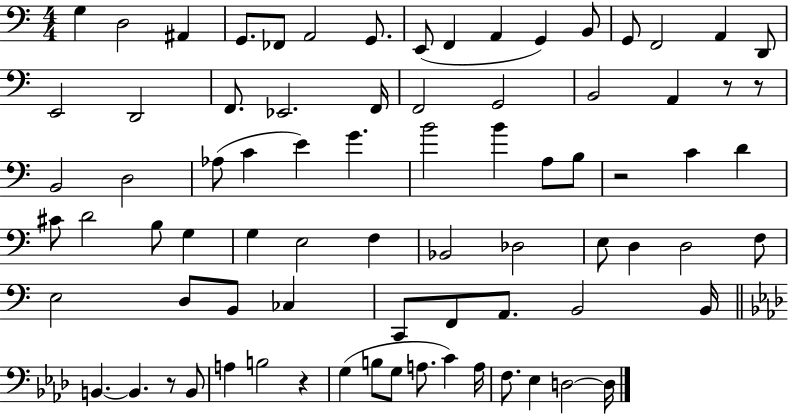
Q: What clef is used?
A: bass